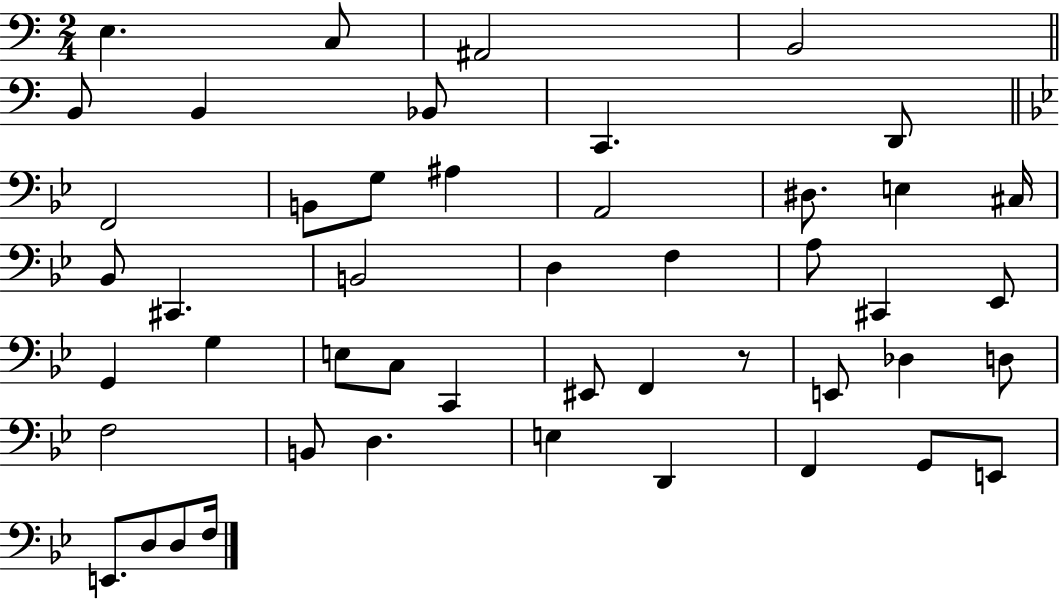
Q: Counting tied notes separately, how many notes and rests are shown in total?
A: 48